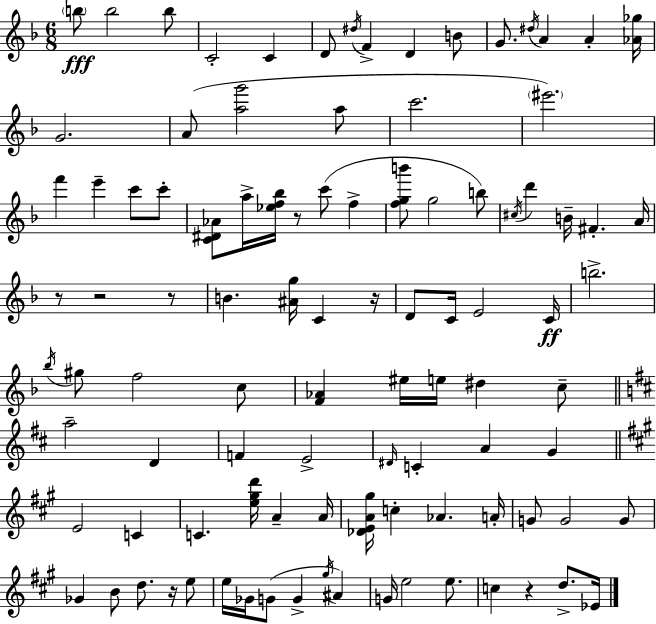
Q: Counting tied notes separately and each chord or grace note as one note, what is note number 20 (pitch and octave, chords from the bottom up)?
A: C6